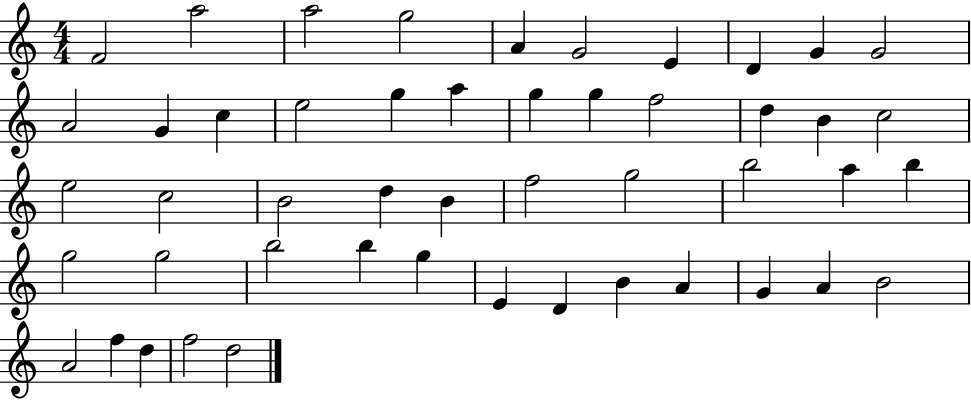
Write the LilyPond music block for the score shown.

{
  \clef treble
  \numericTimeSignature
  \time 4/4
  \key c \major
  f'2 a''2 | a''2 g''2 | a'4 g'2 e'4 | d'4 g'4 g'2 | \break a'2 g'4 c''4 | e''2 g''4 a''4 | g''4 g''4 f''2 | d''4 b'4 c''2 | \break e''2 c''2 | b'2 d''4 b'4 | f''2 g''2 | b''2 a''4 b''4 | \break g''2 g''2 | b''2 b''4 g''4 | e'4 d'4 b'4 a'4 | g'4 a'4 b'2 | \break a'2 f''4 d''4 | f''2 d''2 | \bar "|."
}